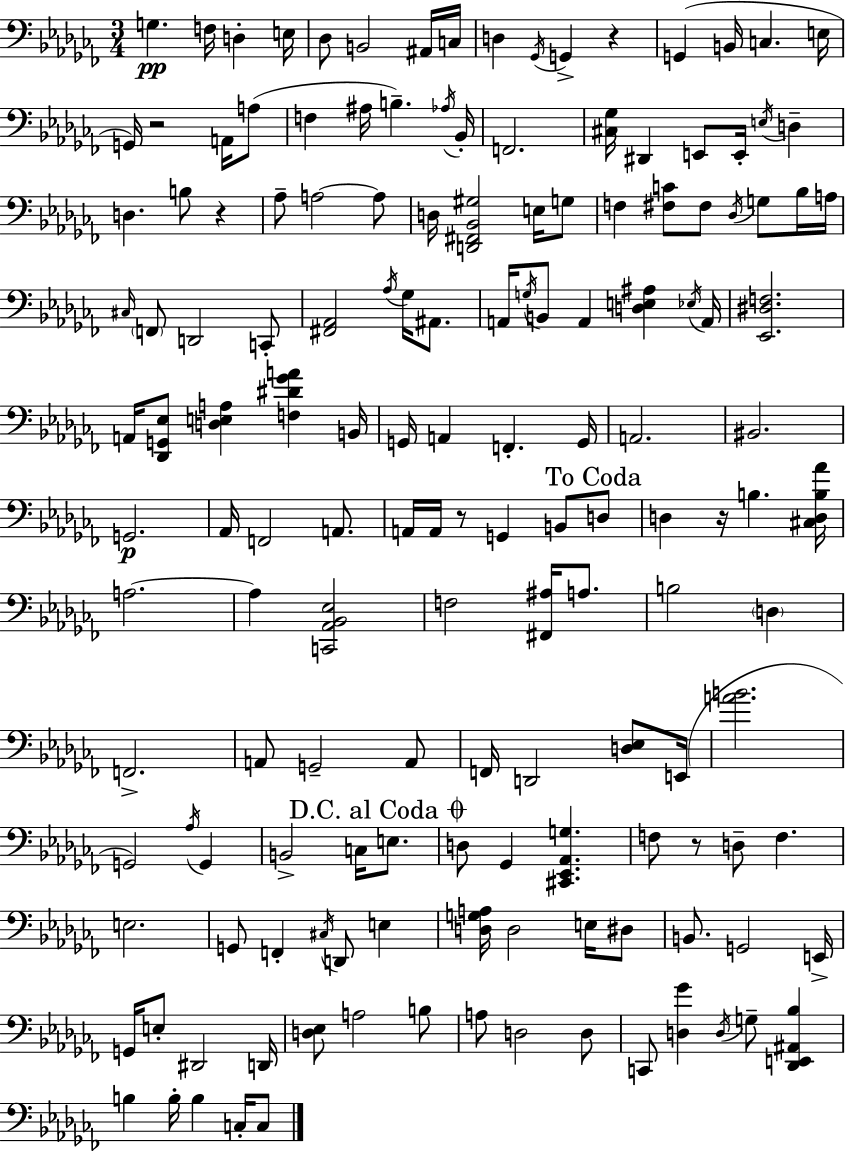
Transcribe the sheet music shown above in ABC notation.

X:1
T:
M:3/4
L:1/8
K:Abm clef=bass
!pp!=G,3 =F,/2 .=D,2 =E,/2 | D, =B,,4 ^A,,/2 =C,/2 | =D,2 {/G,,/2} !accent!=G,,2 z2 | (=G,,2 =B,,/2 =C,3 =E,/2 |
=G,,/2) z4 =A,,/2 (=A, | =F,2 ^A,/2 !tenuto!=B,3) {/_A,/2} ._B,,/2 | =F,,6 | [^C,G,]/2 ^D,,2 =E,, .=E,,/2 {/=E,/2} !tenuto!=D,2 |
=D,3 =B, z2 | !tenuto!A, =A,4- =A, | =D,/2 [=D,,^F,,B,,^G,]4 =E,/2 =G, | =F,2 [^F,=C] ^F, {/D,/2} =G, B,/2 =A,/2 |
{^C,/2} =F,, =D,,4 .=C,, | [^F,,A,,]4 {/A,/2} G,/2 ^A,,3/2 | =A,,/2 {/=G,/2} =B,, =A,,2 [=D,=E,^A,]2 {/_E,/2} =A,,/2 | [E,,^D,=F,]6 |
=A,,/2 [D,,=G,,E,] [=D,=E,=A,]2 [=F,^D_G=A]2 =B,,/2 | =G,,/2 =A,,2 .=F,,3 =G,,/2 | =A,,6 | ^B,,6 |
!p!=G,,6 | A,,/2 =F,,4 =A,,3/2 | =A,,/2 =A,,/2 z =G,,2 =B,, =D, "^To Coda"| =D,2 z/2 =B,3 [^C,=D,=B,A]/2 |
=A,6- | =A,2 [=C,,_A,,B,,E,]4 | =F,4 [^F,,^A,]/2 =A,3/2 | =B,4 =D,2 |
!accent!=F,,6 | =A,, !tenuto!=G,,4 =A,, | =F,,/2 =D,,4 [=D,E,] (=E,,/2 | [=A=B]6 |
=G,,4) {/A,/2} =G,,2 | !accent!=B,,4 =C,/2 =E,3/2 "^D.C. al Coda"| !coda!=D, G,,2 [^C,,E,,A,,=G,]3 | =F, z !tenuto!=D, =F,3 |
=E,6 | =G,, .=F,,2 {/^C,/2} =D,, =E,2 | [=D,=G,=A,]/2 =D,4 =E,/2 ^D, | =B,,3/2 =G,,4 !accent!=E,,/2 |
=G,,/2 .=E, ^D,,4 =D,,/2 | [=D,E,] =A,4 =B, | =A, =D,4 =D, | =C,, [=D,G]2 {/=D,/2} !tenuto!=G, [_D,,=E,,^A,,B,]2 |
=B,2 .=B,/2 =B,2 .=C,/2 =C, |]